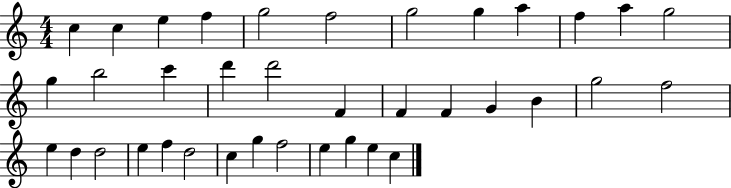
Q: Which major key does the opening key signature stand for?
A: C major